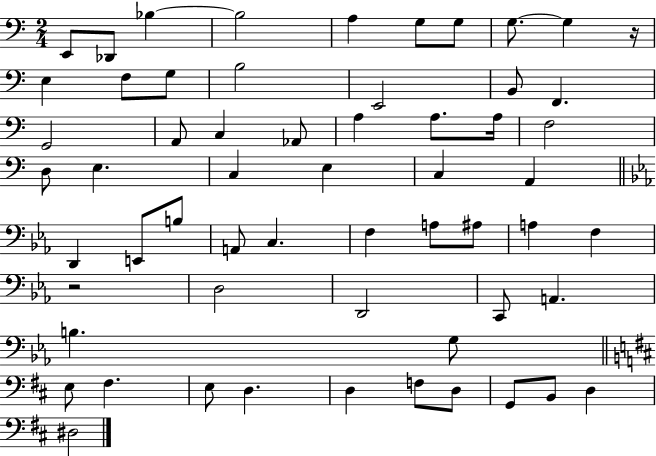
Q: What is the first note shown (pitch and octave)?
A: E2